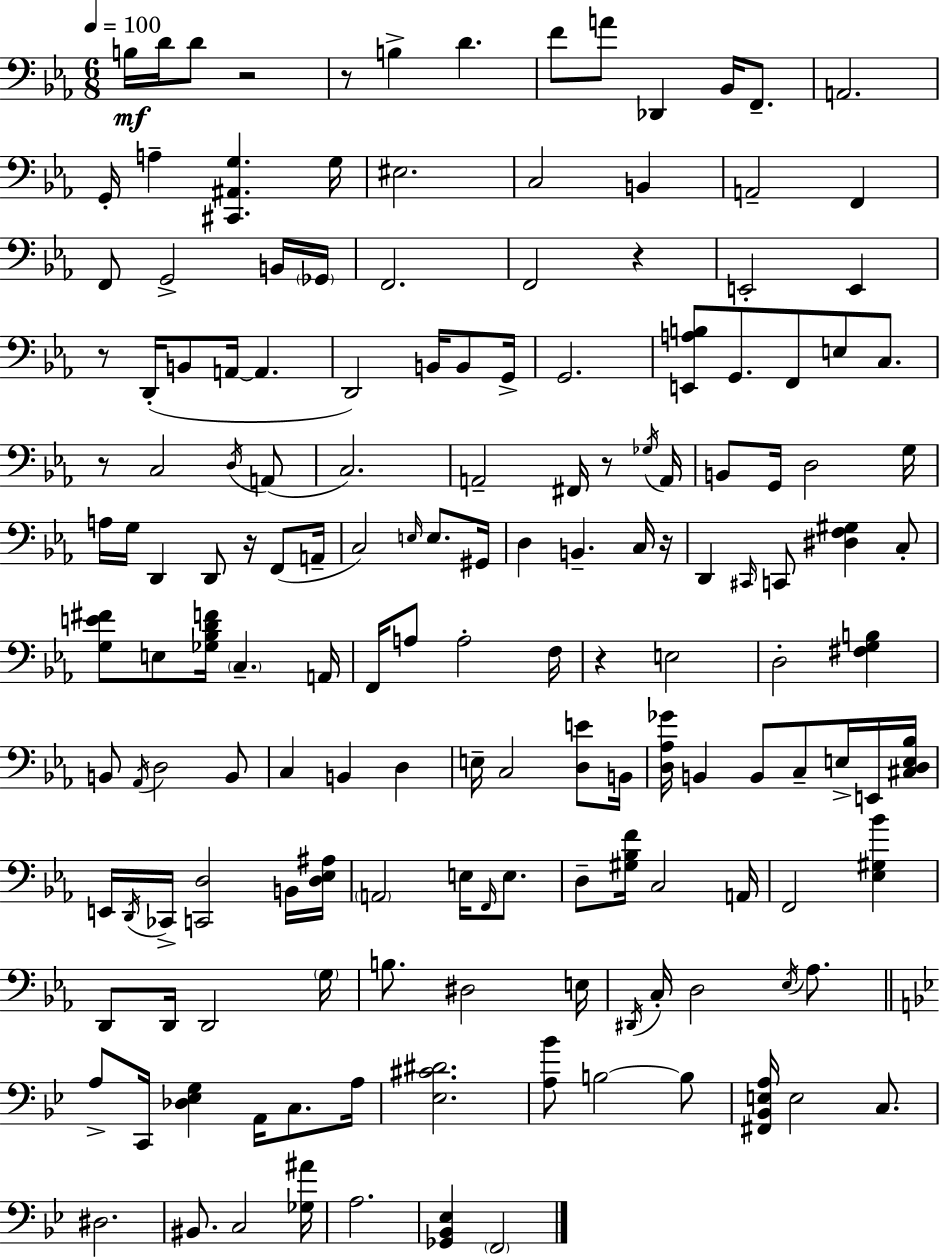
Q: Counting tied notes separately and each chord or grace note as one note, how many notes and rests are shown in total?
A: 159